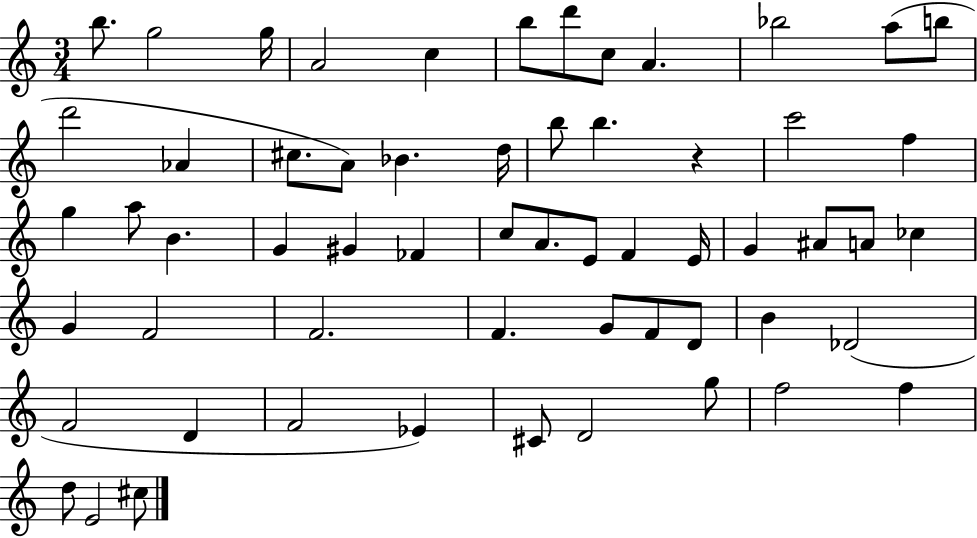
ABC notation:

X:1
T:
M:3/4
L:1/8
K:C
b3/2 g4 g/2 | A4 c2 | b d' c A3 | _b4 (a =b |
d'4 _A2 | ^c3/2 A) _B3 d/2 | b b3 z2 | c'4 f2 |
g2 a B3 | G2 ^G2 _F2 | c A3/2 E F2 E/2 | G2 ^A =A _c2 |
G2 F4 | F6 | F3 G F D | B2 (_D4 |
F4 D2 | F4 _E2) | ^C D4 g | f4 f2 |
d E4 ^c |]